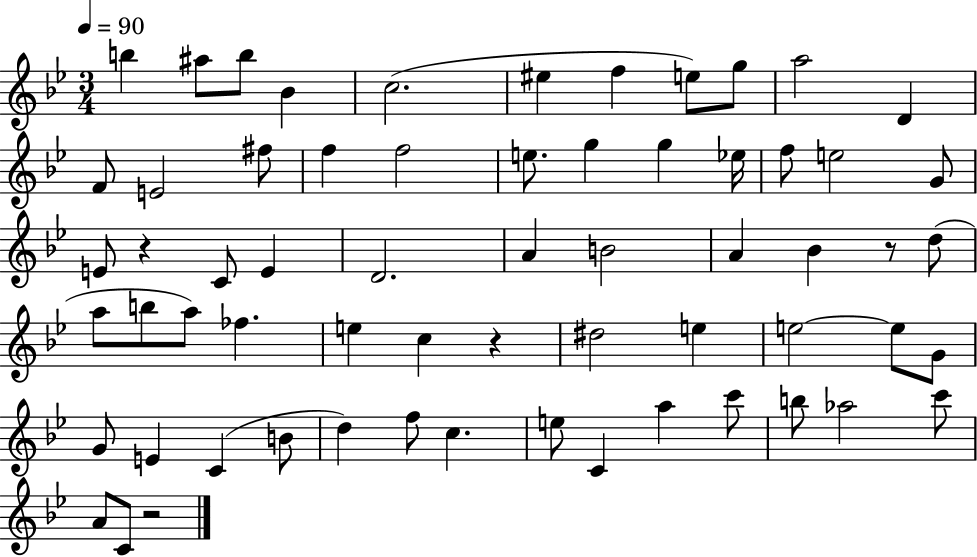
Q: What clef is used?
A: treble